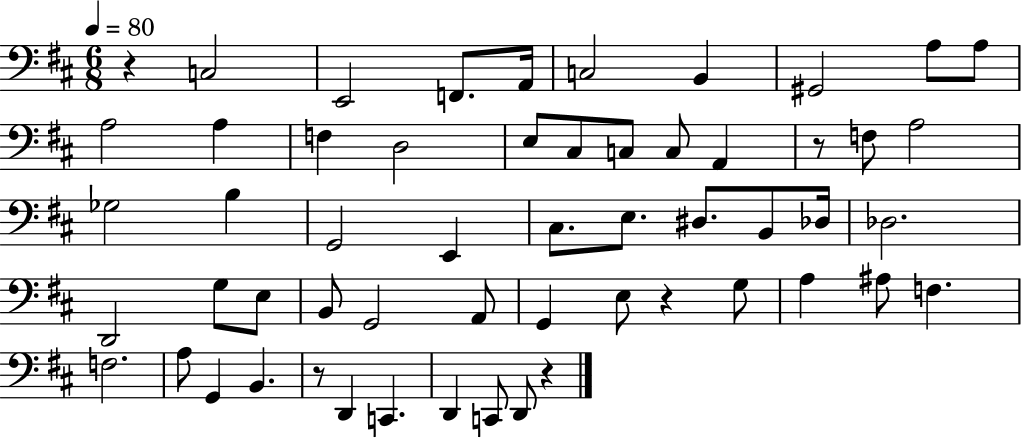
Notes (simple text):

R/q C3/h E2/h F2/e. A2/s C3/h B2/q G#2/h A3/e A3/e A3/h A3/q F3/q D3/h E3/e C#3/e C3/e C3/e A2/q R/e F3/e A3/h Gb3/h B3/q G2/h E2/q C#3/e. E3/e. D#3/e. B2/e Db3/s Db3/h. D2/h G3/e E3/e B2/e G2/h A2/e G2/q E3/e R/q G3/e A3/q A#3/e F3/q. F3/h. A3/e G2/q B2/q. R/e D2/q C2/q. D2/q C2/e D2/e R/q